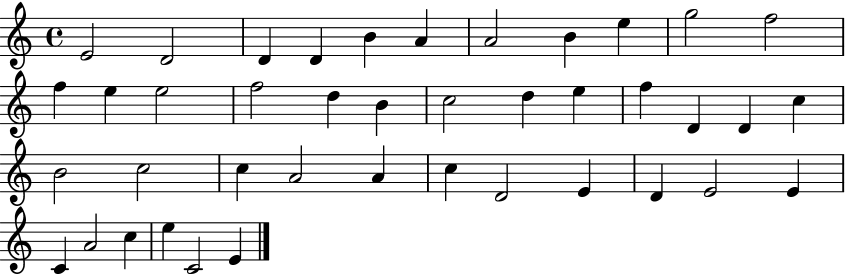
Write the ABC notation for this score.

X:1
T:
M:C
L:1/8
K:C
E4 D4 | D2 D2 B2 A2 | A4 B2 e2 | g4 f4 |
f2 e2 e4 | f4 d2 B2 | c4 d2 e2 | f2 D2 D2 c2 |
B4 c4 | c2 A4 A2 | c2 D4 E2 | D2 E4 E2 |
C2 A4 c2 | e2 C4 E2 |]